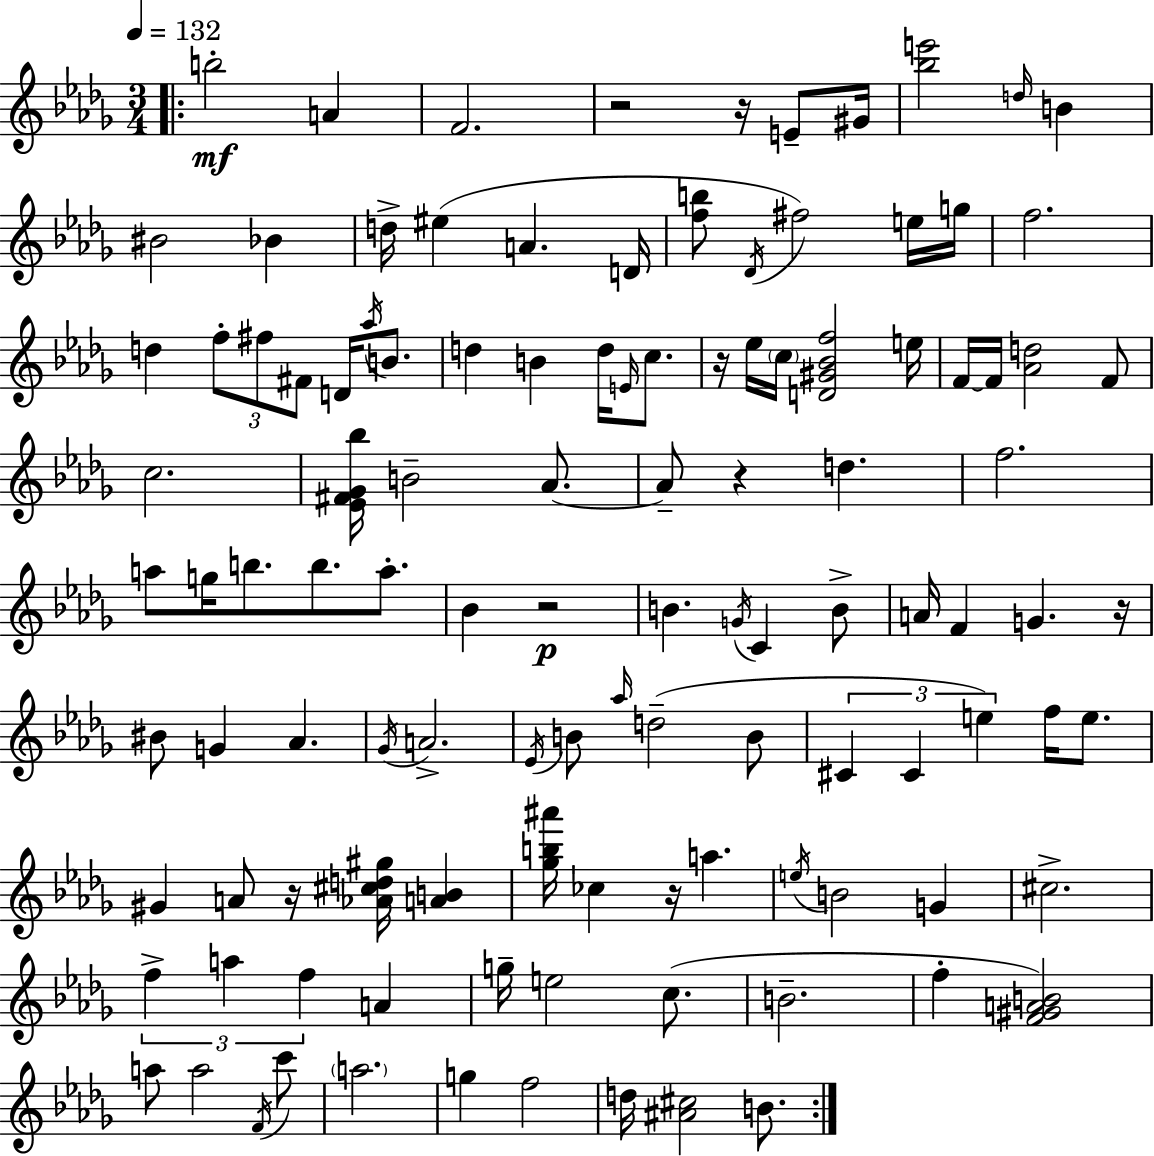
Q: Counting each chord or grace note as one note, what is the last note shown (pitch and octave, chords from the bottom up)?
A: B4